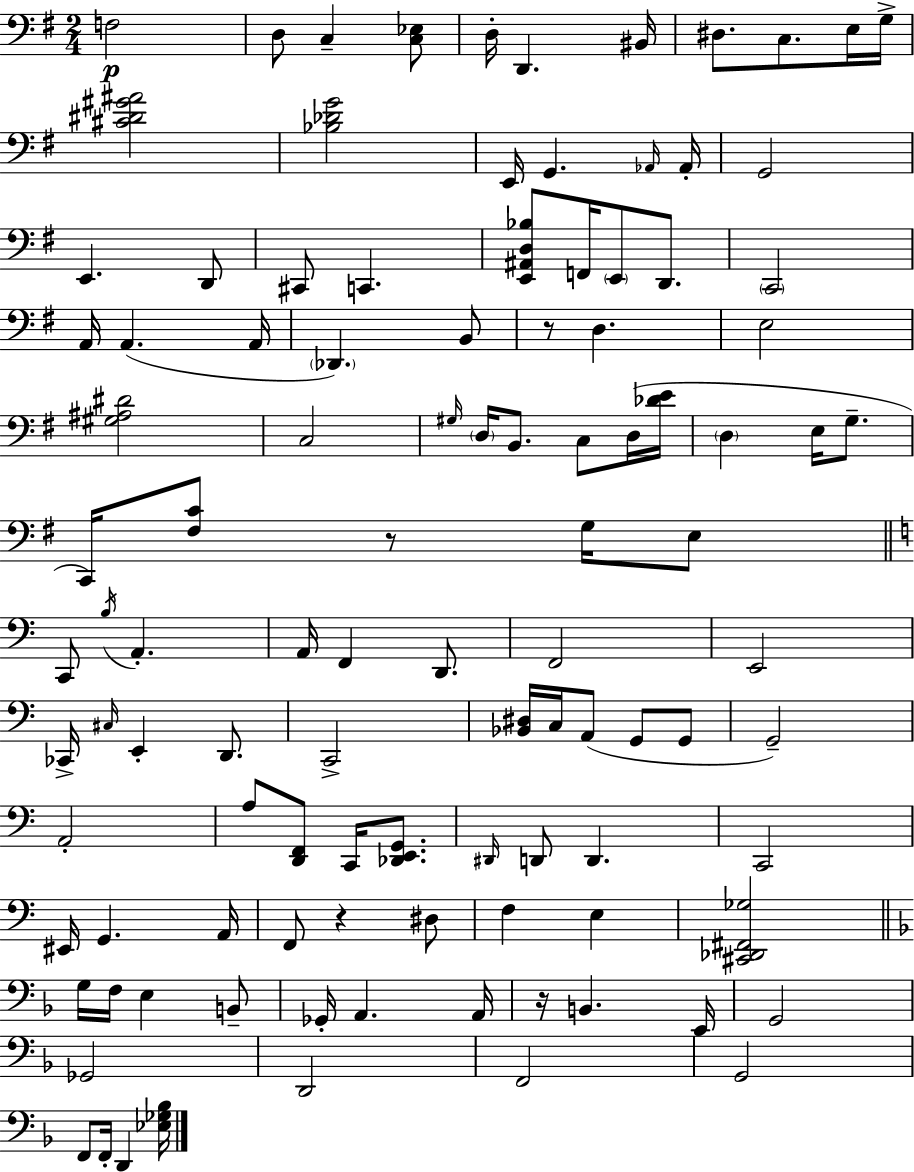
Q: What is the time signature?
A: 2/4